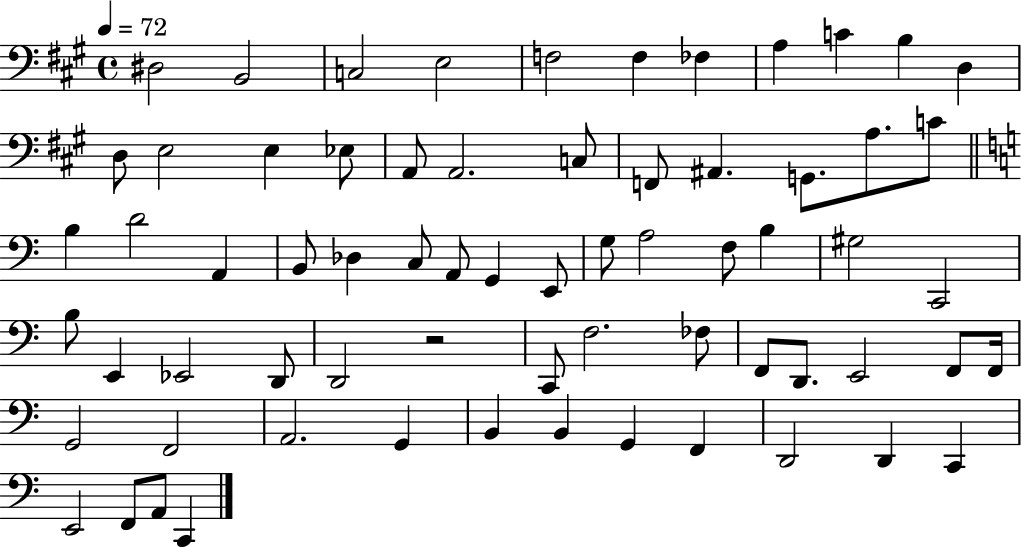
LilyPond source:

{
  \clef bass
  \time 4/4
  \defaultTimeSignature
  \key a \major
  \tempo 4 = 72
  dis2 b,2 | c2 e2 | f2 f4 fes4 | a4 c'4 b4 d4 | \break d8 e2 e4 ees8 | a,8 a,2. c8 | f,8 ais,4. g,8. a8. c'8 | \bar "||" \break \key c \major b4 d'2 a,4 | b,8 des4 c8 a,8 g,4 e,8 | g8 a2 f8 b4 | gis2 c,2 | \break b8 e,4 ees,2 d,8 | d,2 r2 | c,8 f2. fes8 | f,8 d,8. e,2 f,8 f,16 | \break g,2 f,2 | a,2. g,4 | b,4 b,4 g,4 f,4 | d,2 d,4 c,4 | \break e,2 f,8 a,8 c,4 | \bar "|."
}